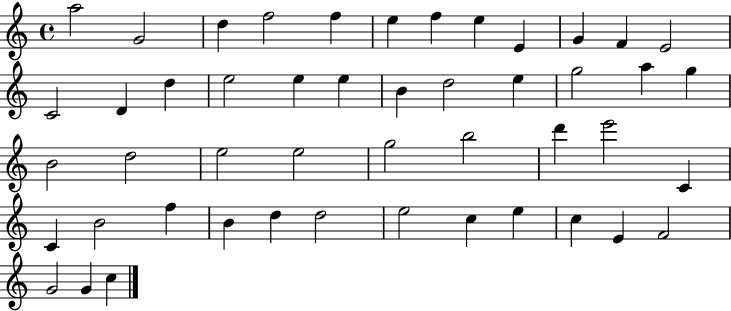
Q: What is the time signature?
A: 4/4